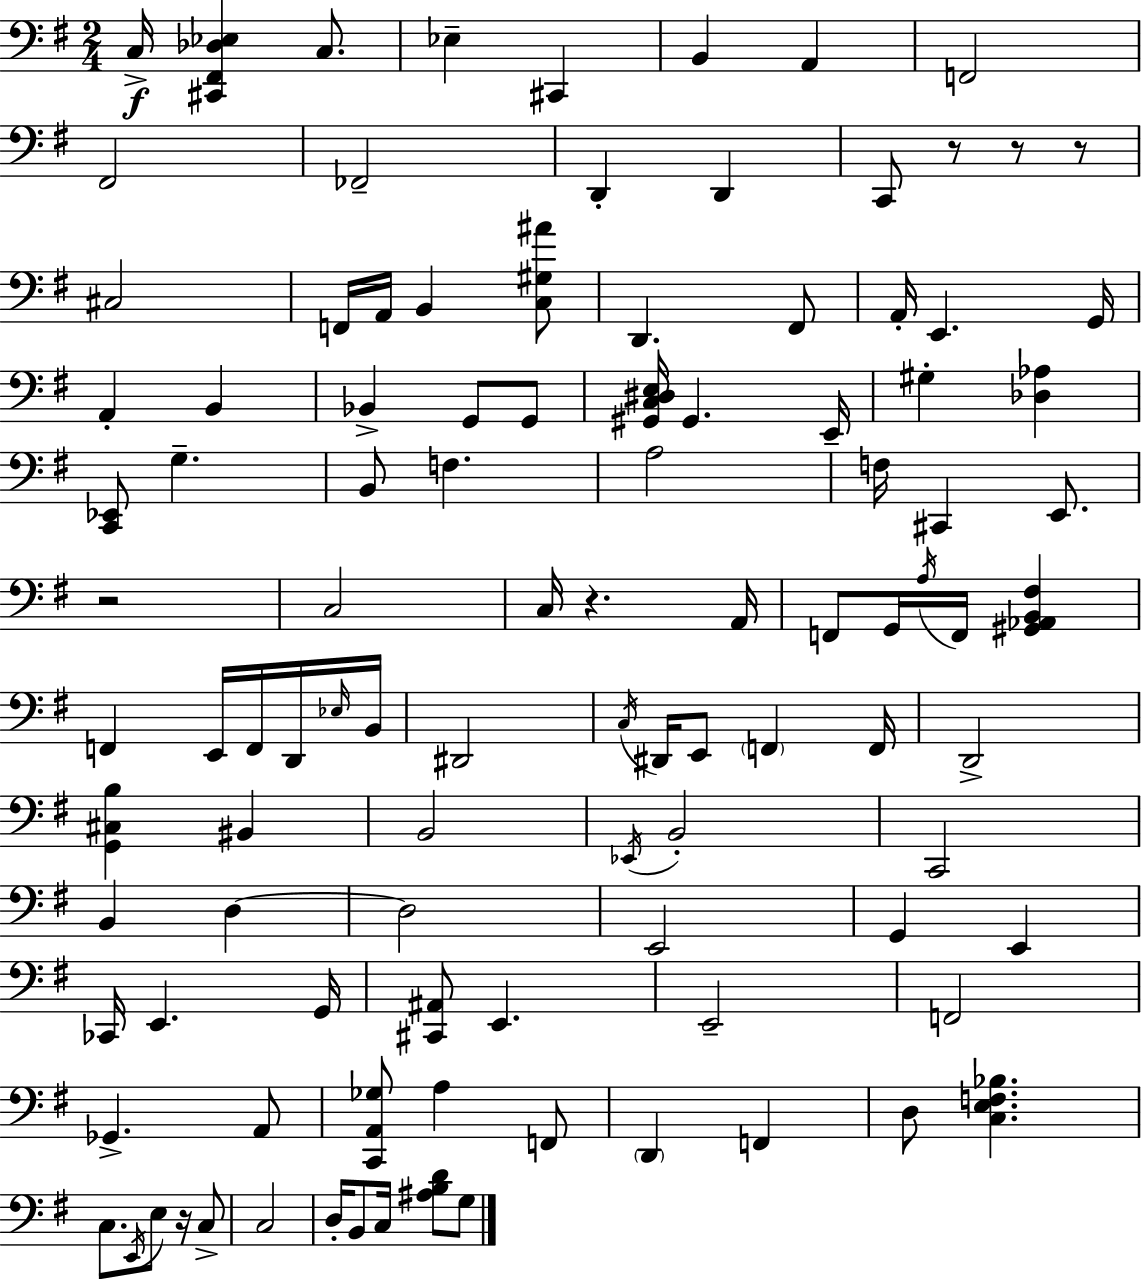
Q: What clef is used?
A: bass